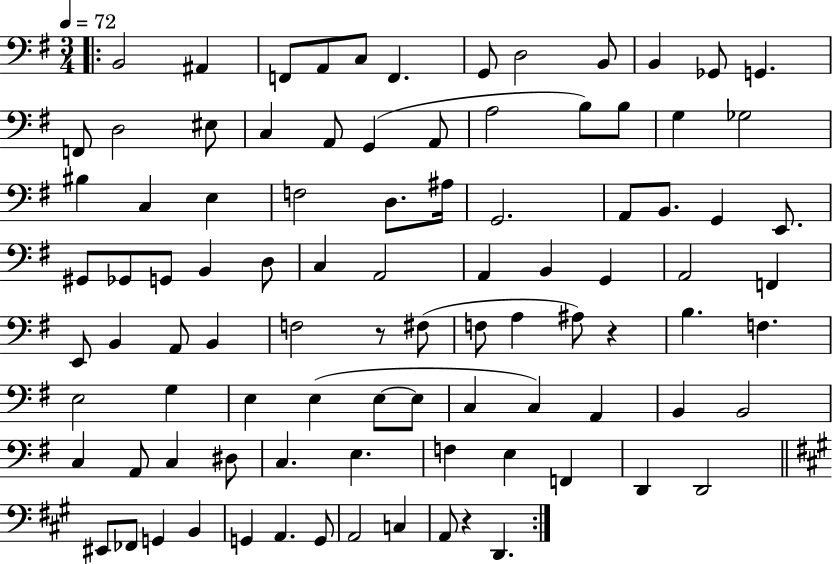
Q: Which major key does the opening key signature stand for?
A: G major